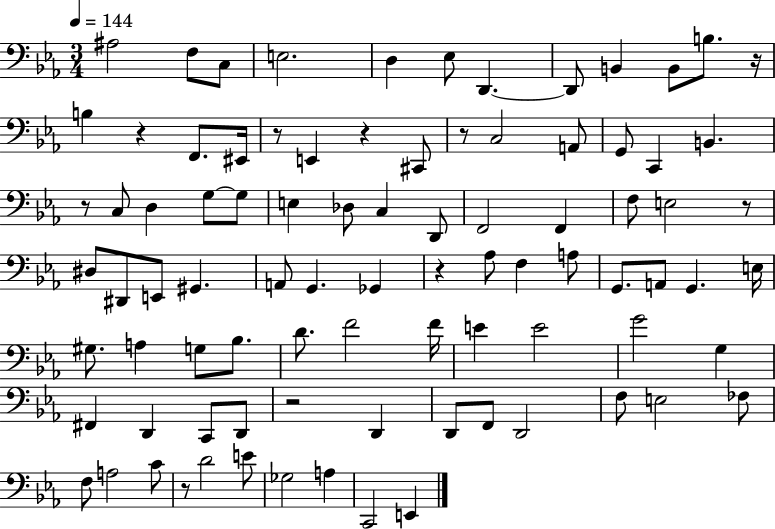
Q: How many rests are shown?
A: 10